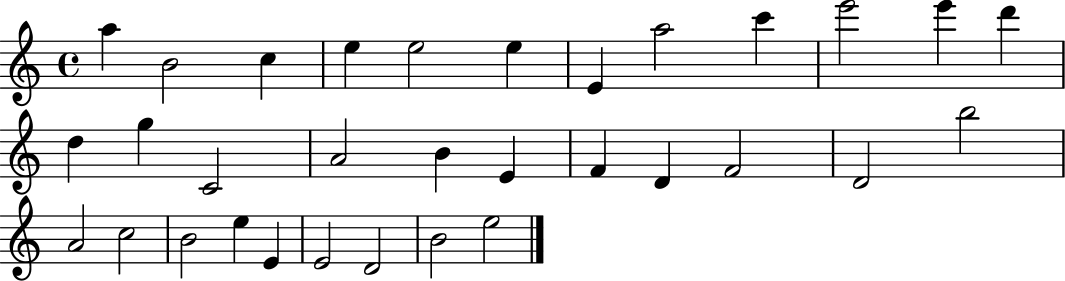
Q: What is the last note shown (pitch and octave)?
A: E5